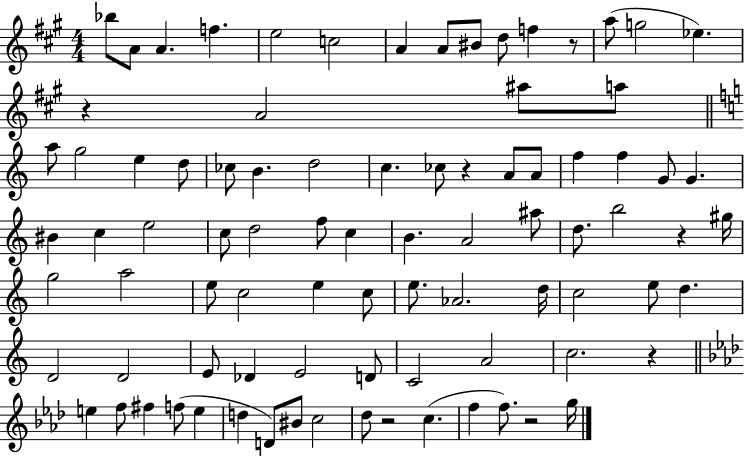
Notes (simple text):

Bb5/e A4/e A4/q. F5/q. E5/h C5/h A4/q A4/e B#4/e D5/e F5/q R/e A5/e G5/h Eb5/q. R/q A4/h A#5/e A5/e A5/e G5/h E5/q D5/e Cb5/e B4/q. D5/h C5/q. Cb5/e R/q A4/e A4/e F5/q F5/q G4/e G4/q. B#4/q C5/q E5/h C5/e D5/h F5/e C5/q B4/q. A4/h A#5/e D5/e. B5/h R/q G#5/s G5/h A5/h E5/e C5/h E5/q C5/e E5/e. Ab4/h. D5/s C5/h E5/e D5/q. D4/h D4/h E4/e Db4/q E4/h D4/e C4/h A4/h C5/h. R/q E5/q F5/e F#5/q F5/e E5/q D5/q D4/e B#4/e C5/h Db5/e R/h C5/q. F5/q F5/e. R/h G5/s